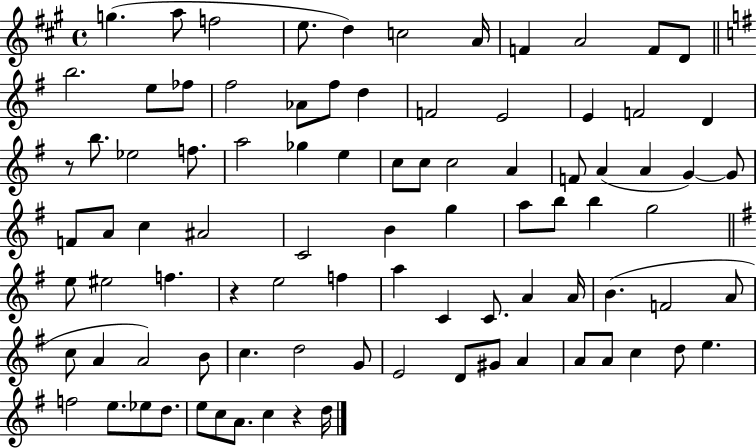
G5/q. A5/e F5/h E5/e. D5/q C5/h A4/s F4/q A4/h F4/e D4/e B5/h. E5/e Fb5/e F#5/h Ab4/e F#5/e D5/q F4/h E4/h E4/q F4/h D4/q R/e B5/e. Eb5/h F5/e. A5/h Gb5/q E5/q C5/e C5/e C5/h A4/q F4/e A4/q A4/q G4/q G4/e F4/e A4/e C5/q A#4/h C4/h B4/q G5/q A5/e B5/e B5/q G5/h E5/e E#5/h F5/q. R/q E5/h F5/q A5/q C4/q C4/e. A4/q A4/s B4/q. F4/h A4/e C5/e A4/q A4/h B4/e C5/q. D5/h G4/e E4/h D4/e G#4/e A4/q A4/e A4/e C5/q D5/e E5/q. F5/h E5/e. Eb5/e D5/e. E5/e C5/e A4/e. C5/q R/q D5/s